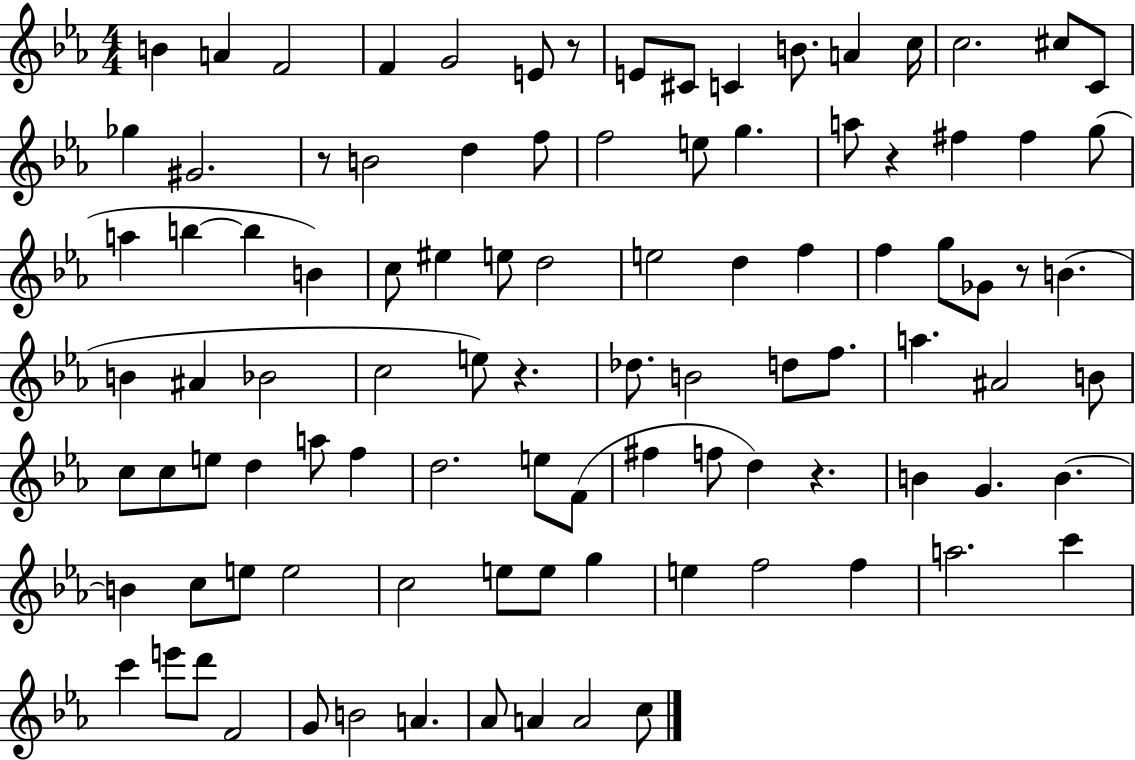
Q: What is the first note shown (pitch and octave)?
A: B4